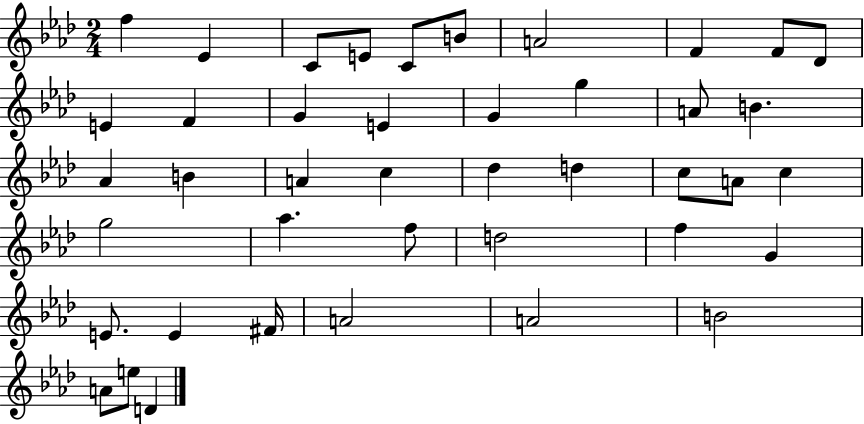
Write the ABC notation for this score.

X:1
T:
M:2/4
L:1/8
K:Ab
f2 E2 | C =E C =B | =A4 | F2 F D |
=E2 F2 | G2 =E2 | G2 g2 | =A =B3 |
A2 =B2 | =A2 c2 | d2 =d2 | c =A c2 |
g4 | a3 f | =d4 | f2 G2 |
=E3/2 =E2 ^F/2 | =A4 | =A4 | =B4 |
=A =e =D2 |]